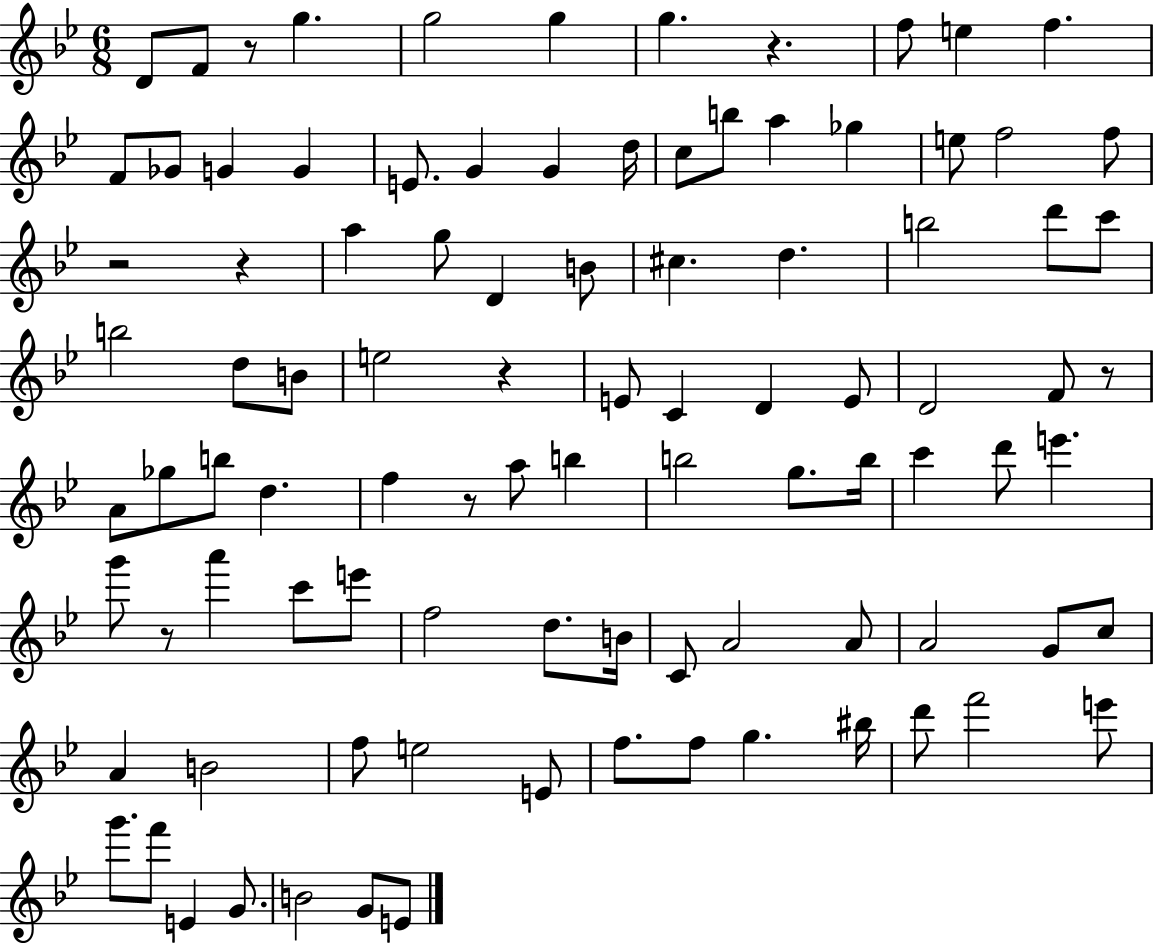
X:1
T:
M:6/8
L:1/8
K:Bb
D F z g3 | g4 g2 | g3 z3 | f =e2 f3 |
F _G =G2 =G2 | =E3/2 G2 G2 d/2 | c =b a2 _g2 | =e f4 f |
z4 z2 | a2 g D2 =B | ^c3 d3 | =b4 d' c' |
=b4 d =B | =e4 z2 | =E C2 D2 =E | D4 F z |
A _g =b d3 | f2 z a =b2 | =b4 g3/2 =b/2 | c'2 d' =e'3 |
g' z a'2 c' =e' | f4 d3/2 =B/2 | C A4 A | A4 G c |
A2 =B4 | f =e4 =E | f3/2 f g3 ^b/2 | d' f'4 =e' |
g'3/2 f' =E2 G3/2 | =B4 G =E |]